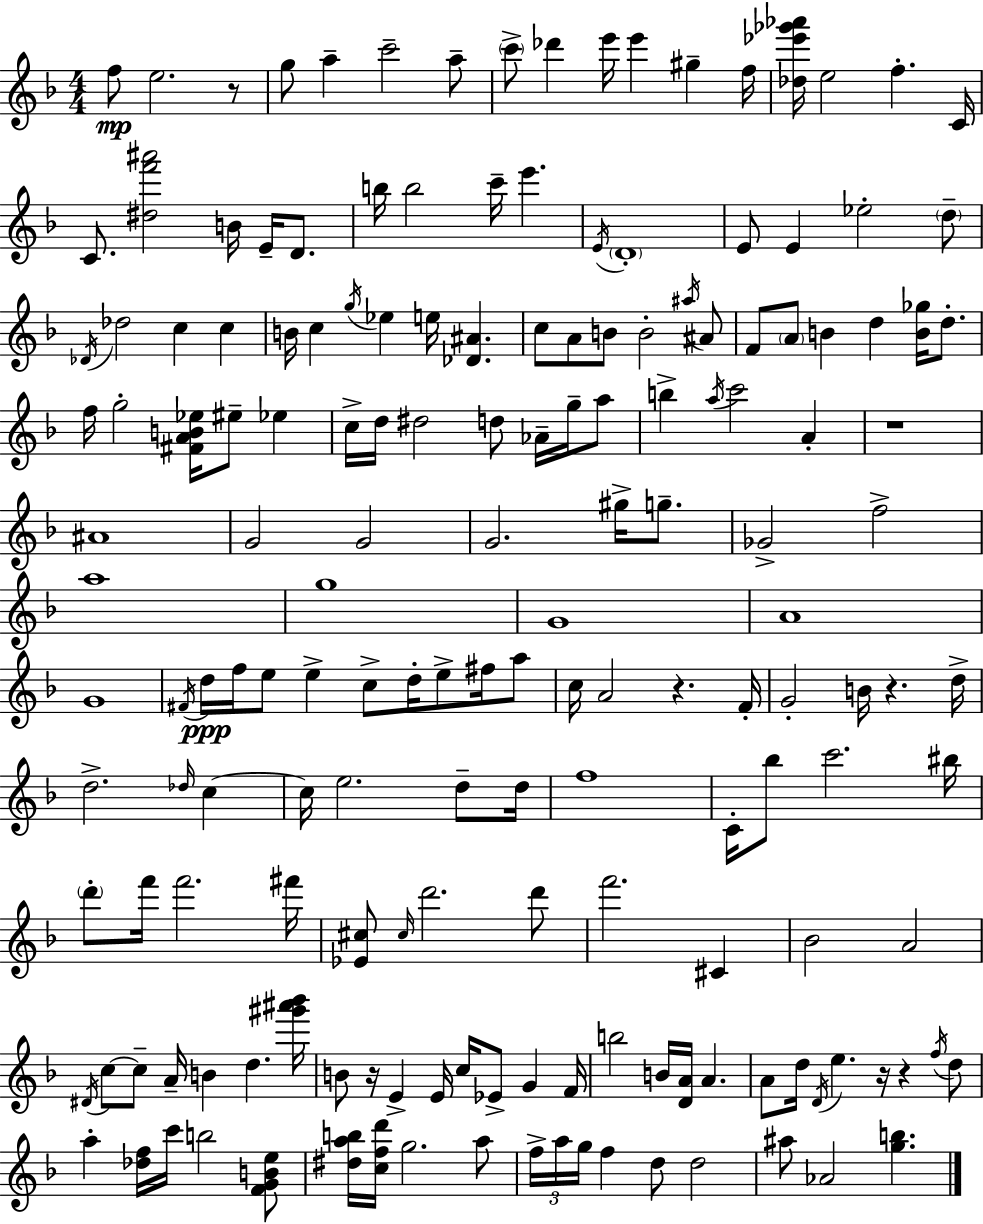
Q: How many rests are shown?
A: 7